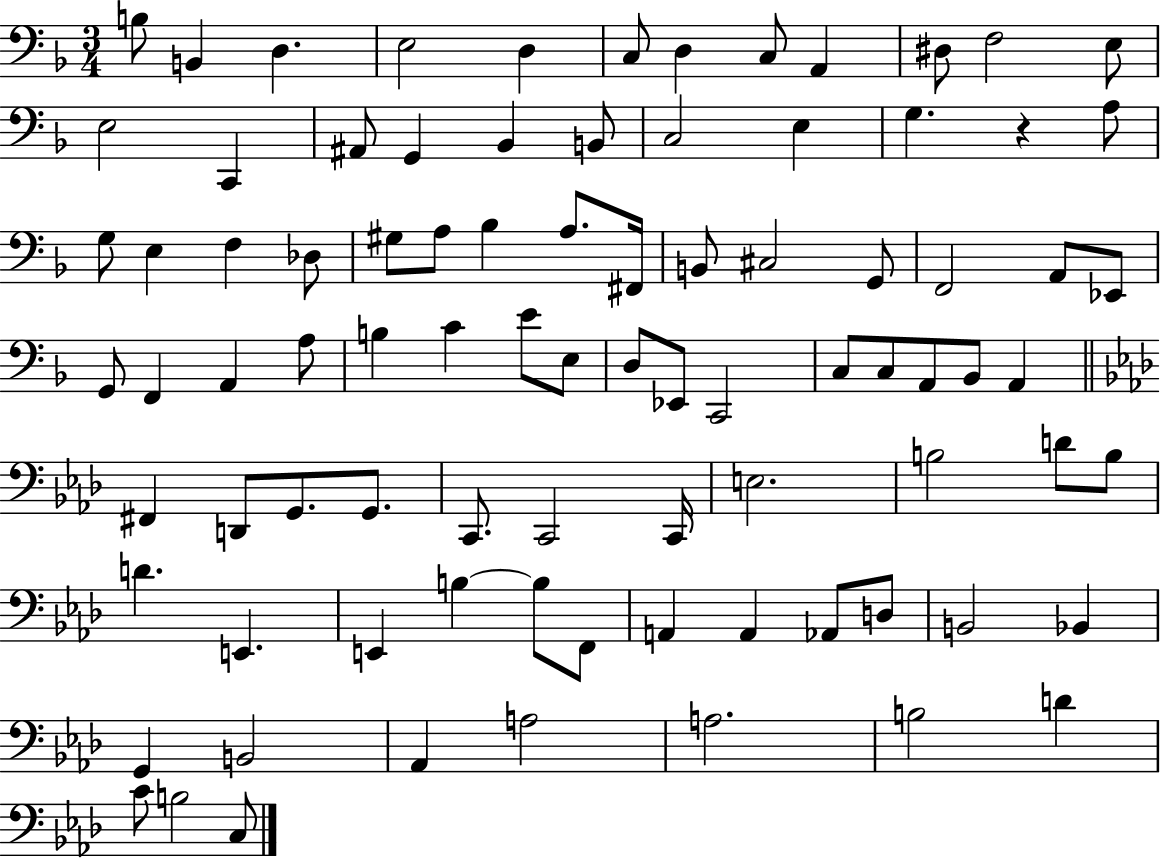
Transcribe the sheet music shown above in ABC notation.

X:1
T:
M:3/4
L:1/8
K:F clef=bass
=B, =B,,2 D,3 | E,4 D,2 | C, D,2 C, A,,2 | ^D, F,4 E, |
E,4 C,,2 | ^A,, G,,2 B,,2 =B,, | C,4 E,2 | G,3 z2 A, |
G, E,2 F,2 _D, | ^G, A, B,2 A,3/2 ^F,,/2 | =B,, ^C,4 G,, | F,,4 A,, _E,, |
G,, F,,2 A,,2 A, | =B,2 C2 E E, | D, _E,, C,,4 | C, C, A,, B,, A,,2 ||
K:Ab clef=bass
^F,,2 =D,, G,,3/2 G,,3/2 | C,,3/2 C,,4 C,,/2 | =E,6 | =B,4 =D =B, |
=D3 =E,,3 | =E,,2 =B,2- =B, F,, | =A,,2 =A,,2 _A,, =D, | =B,,4 _B,,2 |
G,,2 =B,,4 | A,,2 =A,4 | =A,6 | =B,4 =D2 |
C =B,4 C, |]